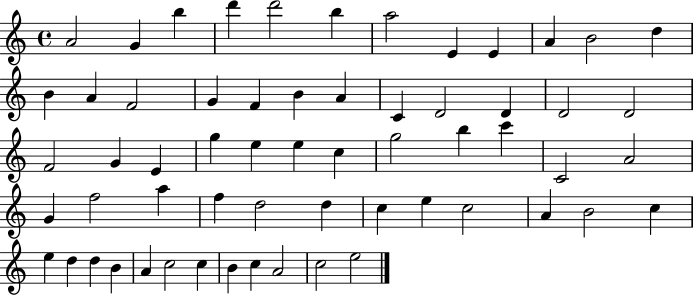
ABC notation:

X:1
T:
M:C
L:1/8
K:C
A4 G2 b2 | d'2 d'4 b2 | a4 E2 E2 | A2 B4 d2 |
B2 A2 F4 | G2 F2 B2 A2 | C2 D4 D2 | D4 D4 |
F4 G2 E2 | g2 e2 e2 c2 | g4 b2 c'2 | C4 A4 |
G2 f4 a2 | f2 d4 d2 | c2 e2 c4 | A2 B4 c2 |
e2 d2 d2 B2 | A2 c4 c2 | B2 c2 A4 | c4 e4 |]